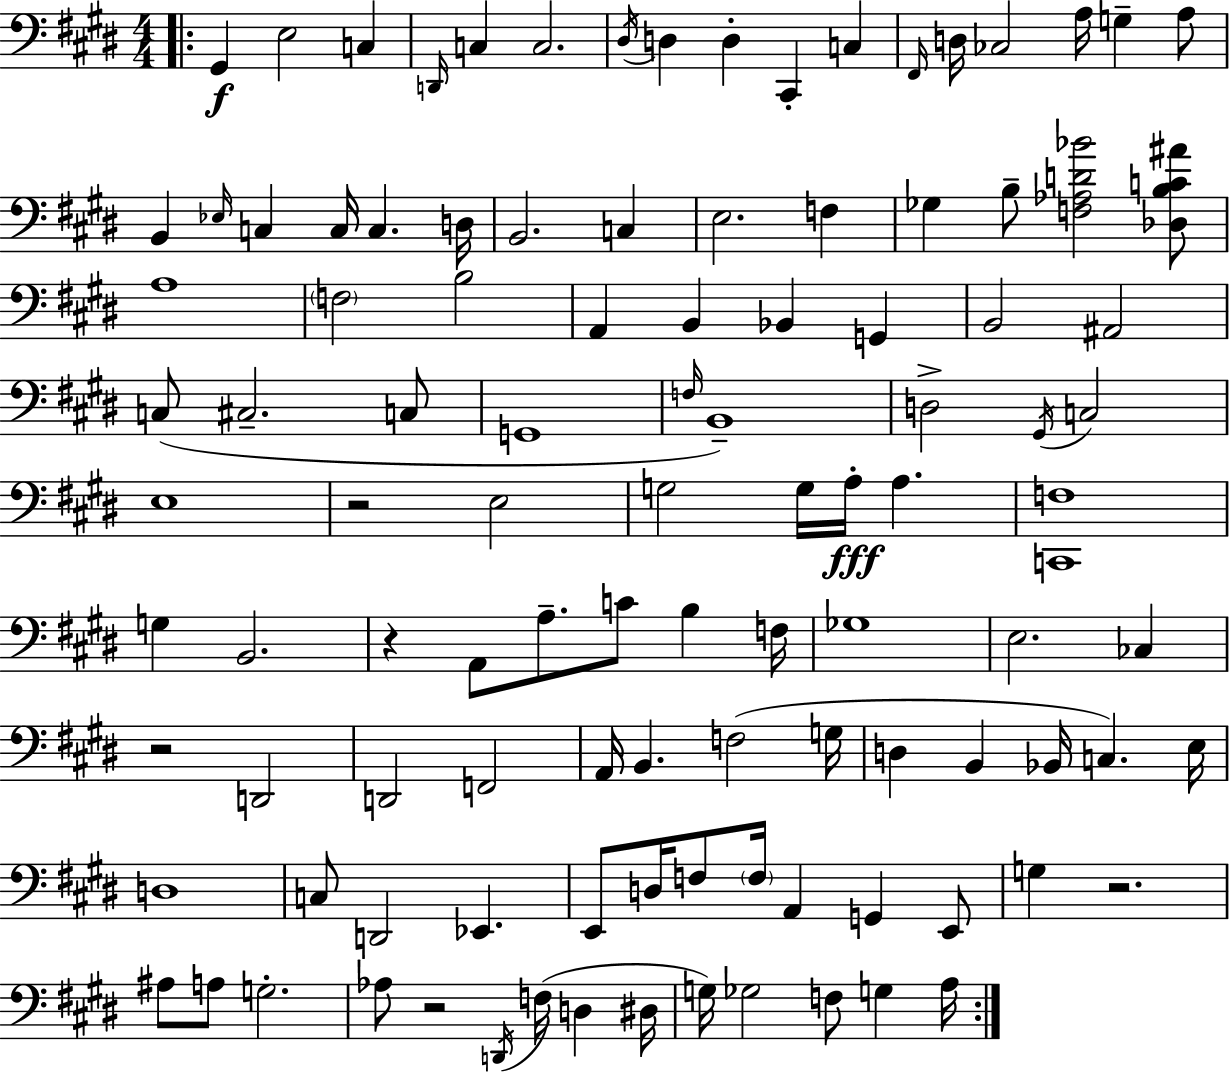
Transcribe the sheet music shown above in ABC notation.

X:1
T:
M:4/4
L:1/8
K:E clef=bass
|: !f!G,,2 E,4 =C,2 | {=D,,/2} =C,2 =C,6 | {/D,/2} =D,2 .=D,2 .C,,2 =C,2 | {F,,/2} =D,/2 _C,4 A,/2 !tenuto!=G,2 A, |
B,,2 {_E,/2} =C,2 =C,/2 =C,3 =D,/2 | B,,6 =C,2 | E,6 =F,2 | _G,2 !tenuto!B, [=F,_A,=D_B]4 [_D,=B,=C^A] |
A,8 | =F,4 B,4 | A,,2 B,,2 _B,,2 =G,,2 | B,,4 ^A,,4 |
(=C, !tenuto!^C,6 =C, | =G,,8 | {=F,/2} !tenuto!B,,8) | !accent!=D,4 {/G,,/2} =C,4 |
E,8 | z4 E,4 | =G,4 =G,/2 !fff!.A,/2 A,3 | [=C,,=F,]8 |
=G,2 B,,6 | z2 A,, !tenuto!A,3/2 =C B,2 =F,/2 | _G,8 | E,6 _C,2 |
z4 =D,,4 | =D,,4 =F,,4 | A,,/2 B,,3 (=F,4 =G,/2 | =D,2 B,,2 _B,,/2 =C,3) E,/2 |
=D,8 | =C, =D,,4 _E,,3 | E,, =D,/2 =F, =F,/2 A,,2 =G,,2 E,, | =G,2 z6 |
^A, =A, .=G,6 | _A, z4 {/=D,,/2} (=F,/2 =D,2 ^D,/2 | =G,/2) _G,4 =F, =G,2 A,/2 :|